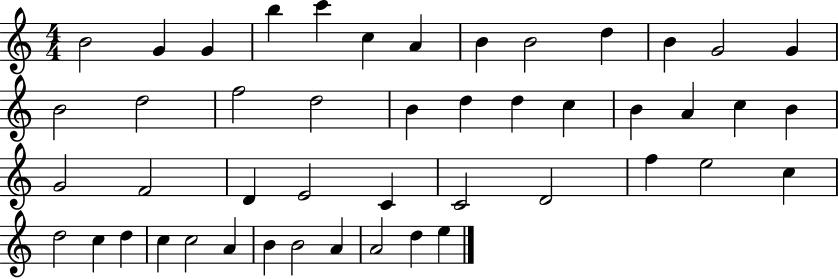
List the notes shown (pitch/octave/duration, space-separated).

B4/h G4/q G4/q B5/q C6/q C5/q A4/q B4/q B4/h D5/q B4/q G4/h G4/q B4/h D5/h F5/h D5/h B4/q D5/q D5/q C5/q B4/q A4/q C5/q B4/q G4/h F4/h D4/q E4/h C4/q C4/h D4/h F5/q E5/h C5/q D5/h C5/q D5/q C5/q C5/h A4/q B4/q B4/h A4/q A4/h D5/q E5/q